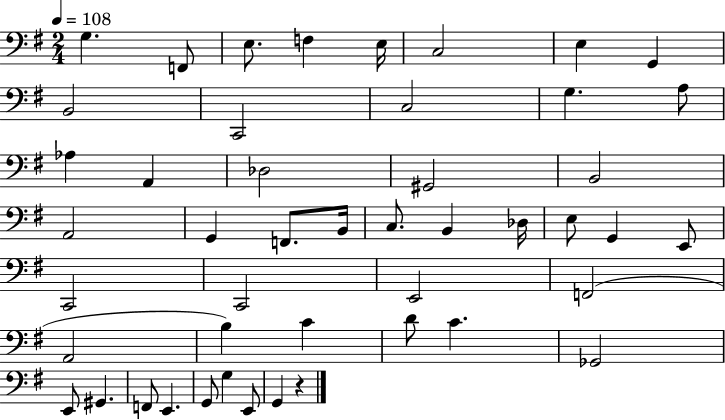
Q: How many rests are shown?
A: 1